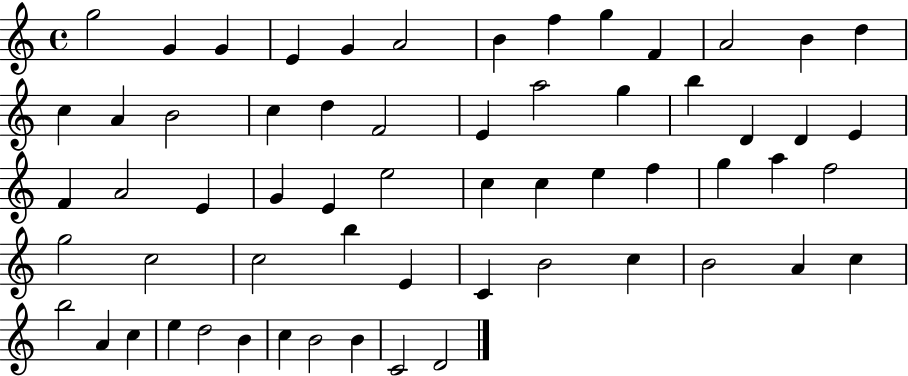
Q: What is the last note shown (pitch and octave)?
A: D4